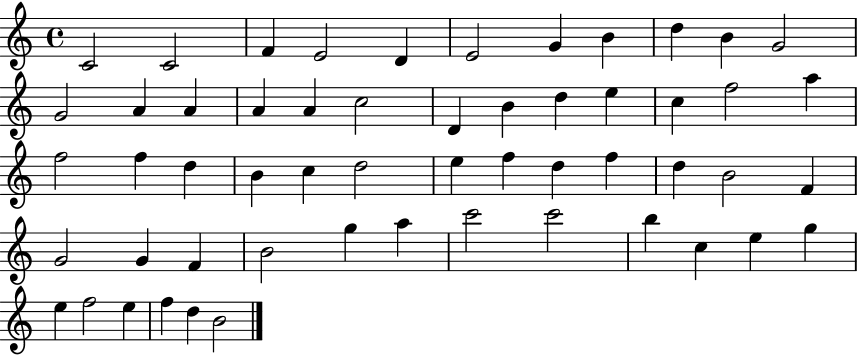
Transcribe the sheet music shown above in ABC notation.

X:1
T:
M:C
L:1/8
K:C
C4 C4 | F2 E4 D2 | E4 G2 B2 | d2 B2 G4 |
G4 A2 A2 | A2 A2 c4 | D2 B2 d2 e2 | c2 f4 a2 |
f4 f2 d2 | B2 c2 d4 | e2 f2 d2 f2 | d2 B4 F2 |
G4 G2 F2 | B4 g2 a2 | c'4 c'4 | b2 c2 e2 g2 |
e2 f4 e2 | f2 d2 B4 |]